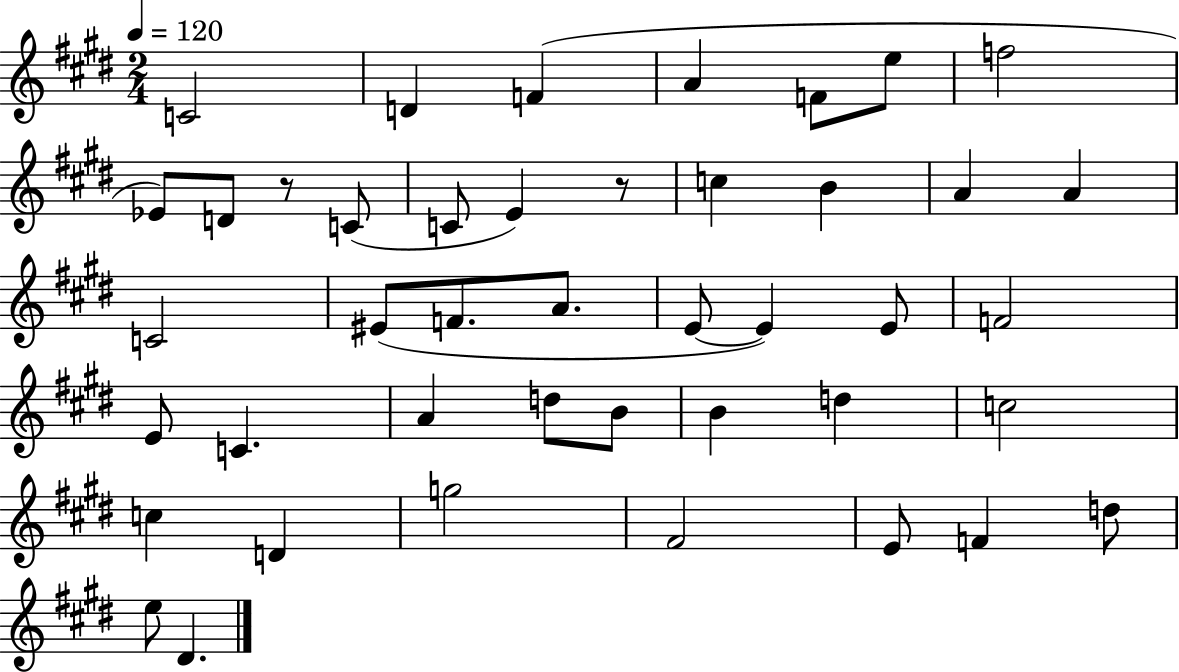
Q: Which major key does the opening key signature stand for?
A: E major